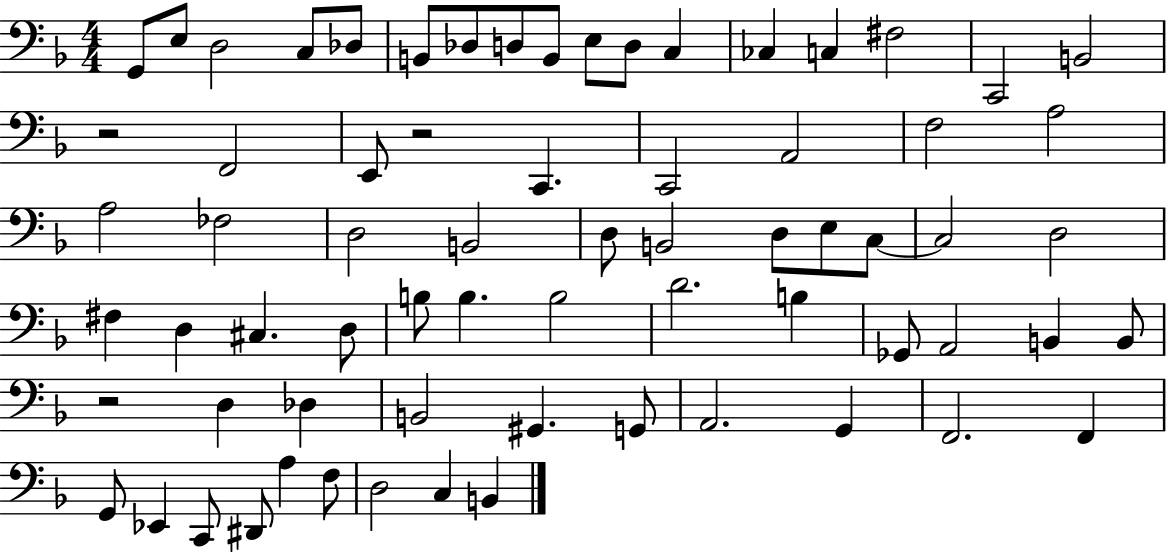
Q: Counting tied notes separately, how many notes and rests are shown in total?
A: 69